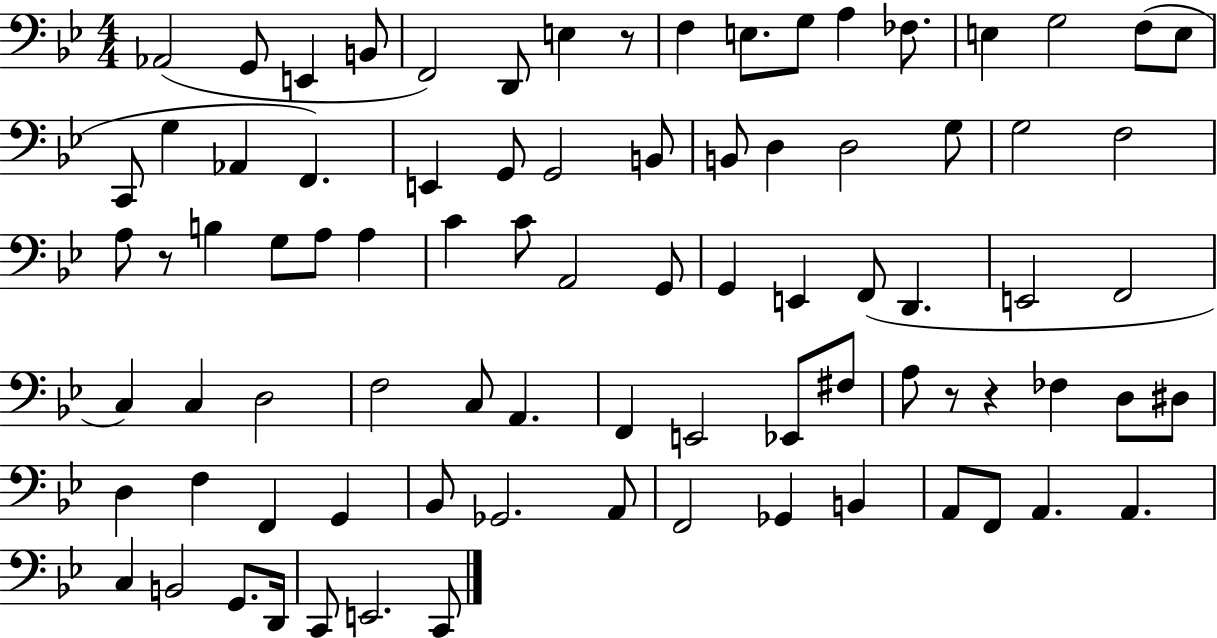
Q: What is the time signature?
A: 4/4